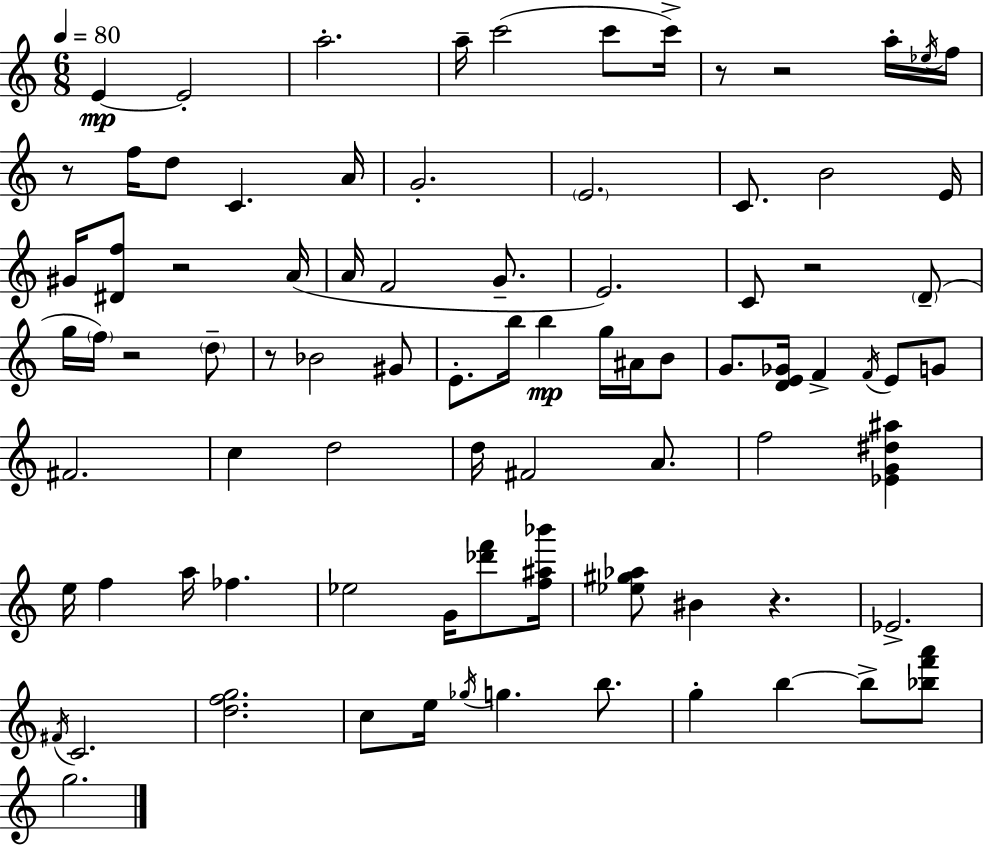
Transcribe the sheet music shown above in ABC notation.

X:1
T:
M:6/8
L:1/8
Q:1/4=80
K:C
!mp!E2- .E4 | .a6 | !tenuto!a/2 (c'4 c' !accent!c'/2) | z z4 .a/2 {/_e/2} f/2 |
z f/2 d C3 A/2 | .G6 | E6 | C3/2 B4 E/2 |
^G/2 [^Df] z4 (A/2 | A/2 F4 !tenuto!G3/2 | E6) | C z4 (!tenuto!D |
g/2 f/2) z4 !tenuto!d | z _B4 ^G | .E3/2 b/2 !mp!b2 g/2 ^A/2 B | G3/2 [DE_G]/2 !accent!F2 {/F/2} E =G |
^F6 | c2 d4 | d/2 ^F4 A3/2 | f4 [_EG^d^a]2 |
e/2 f2 a/2 _f3 | _e4 G/2 [_d'f'] [f^a_b']/2 | [_e^g_a] ^B2 z3 | !accent!_E6 |
{/^F/2} C6 | [dfg]6 | c e/2 {/_g/2} =g3 b3/2 | .g2 b2- !accent!b [_bf'a'] |
g6 |]